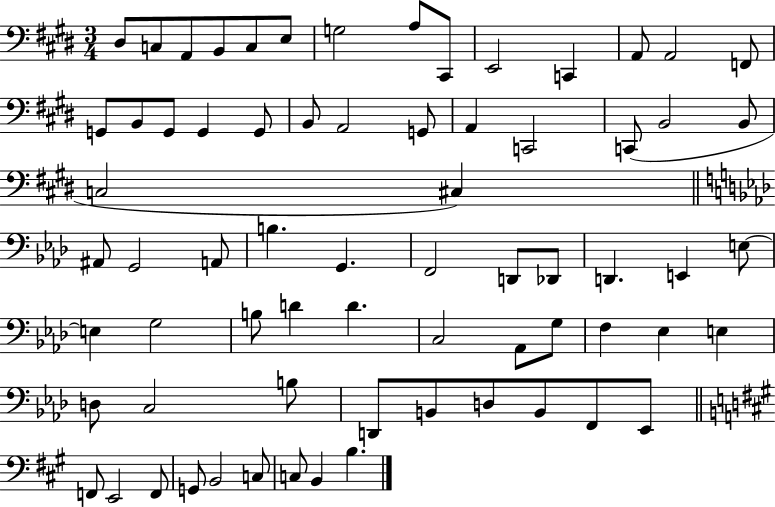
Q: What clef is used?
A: bass